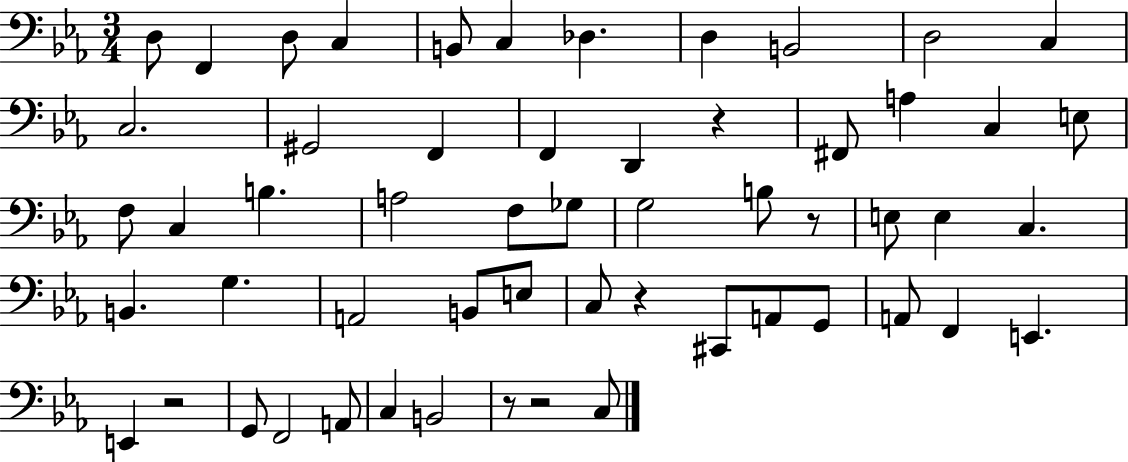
D3/e F2/q D3/e C3/q B2/e C3/q Db3/q. D3/q B2/h D3/h C3/q C3/h. G#2/h F2/q F2/q D2/q R/q F#2/e A3/q C3/q E3/e F3/e C3/q B3/q. A3/h F3/e Gb3/e G3/h B3/e R/e E3/e E3/q C3/q. B2/q. G3/q. A2/h B2/e E3/e C3/e R/q C#2/e A2/e G2/e A2/e F2/q E2/q. E2/q R/h G2/e F2/h A2/e C3/q B2/h R/e R/h C3/e